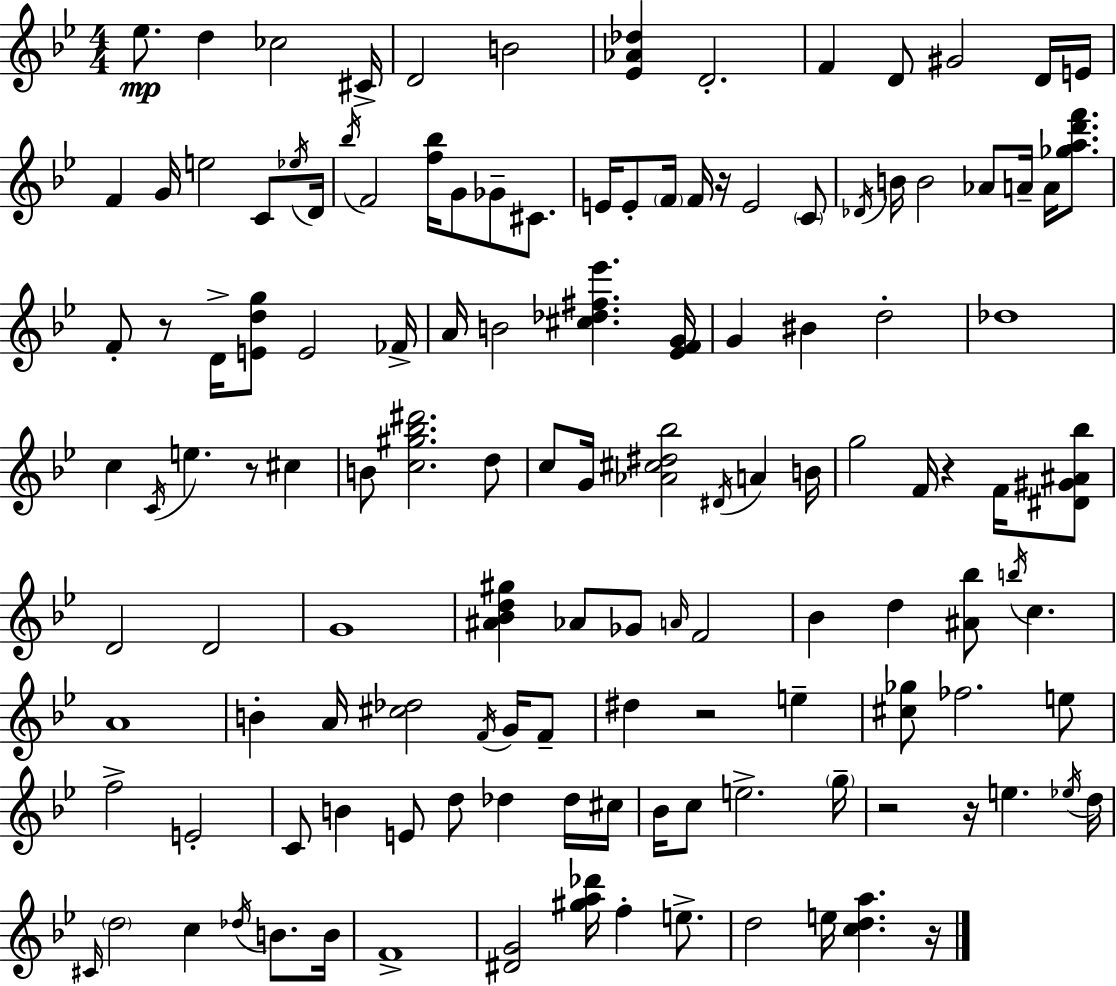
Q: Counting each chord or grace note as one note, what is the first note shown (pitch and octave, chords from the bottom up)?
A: Eb5